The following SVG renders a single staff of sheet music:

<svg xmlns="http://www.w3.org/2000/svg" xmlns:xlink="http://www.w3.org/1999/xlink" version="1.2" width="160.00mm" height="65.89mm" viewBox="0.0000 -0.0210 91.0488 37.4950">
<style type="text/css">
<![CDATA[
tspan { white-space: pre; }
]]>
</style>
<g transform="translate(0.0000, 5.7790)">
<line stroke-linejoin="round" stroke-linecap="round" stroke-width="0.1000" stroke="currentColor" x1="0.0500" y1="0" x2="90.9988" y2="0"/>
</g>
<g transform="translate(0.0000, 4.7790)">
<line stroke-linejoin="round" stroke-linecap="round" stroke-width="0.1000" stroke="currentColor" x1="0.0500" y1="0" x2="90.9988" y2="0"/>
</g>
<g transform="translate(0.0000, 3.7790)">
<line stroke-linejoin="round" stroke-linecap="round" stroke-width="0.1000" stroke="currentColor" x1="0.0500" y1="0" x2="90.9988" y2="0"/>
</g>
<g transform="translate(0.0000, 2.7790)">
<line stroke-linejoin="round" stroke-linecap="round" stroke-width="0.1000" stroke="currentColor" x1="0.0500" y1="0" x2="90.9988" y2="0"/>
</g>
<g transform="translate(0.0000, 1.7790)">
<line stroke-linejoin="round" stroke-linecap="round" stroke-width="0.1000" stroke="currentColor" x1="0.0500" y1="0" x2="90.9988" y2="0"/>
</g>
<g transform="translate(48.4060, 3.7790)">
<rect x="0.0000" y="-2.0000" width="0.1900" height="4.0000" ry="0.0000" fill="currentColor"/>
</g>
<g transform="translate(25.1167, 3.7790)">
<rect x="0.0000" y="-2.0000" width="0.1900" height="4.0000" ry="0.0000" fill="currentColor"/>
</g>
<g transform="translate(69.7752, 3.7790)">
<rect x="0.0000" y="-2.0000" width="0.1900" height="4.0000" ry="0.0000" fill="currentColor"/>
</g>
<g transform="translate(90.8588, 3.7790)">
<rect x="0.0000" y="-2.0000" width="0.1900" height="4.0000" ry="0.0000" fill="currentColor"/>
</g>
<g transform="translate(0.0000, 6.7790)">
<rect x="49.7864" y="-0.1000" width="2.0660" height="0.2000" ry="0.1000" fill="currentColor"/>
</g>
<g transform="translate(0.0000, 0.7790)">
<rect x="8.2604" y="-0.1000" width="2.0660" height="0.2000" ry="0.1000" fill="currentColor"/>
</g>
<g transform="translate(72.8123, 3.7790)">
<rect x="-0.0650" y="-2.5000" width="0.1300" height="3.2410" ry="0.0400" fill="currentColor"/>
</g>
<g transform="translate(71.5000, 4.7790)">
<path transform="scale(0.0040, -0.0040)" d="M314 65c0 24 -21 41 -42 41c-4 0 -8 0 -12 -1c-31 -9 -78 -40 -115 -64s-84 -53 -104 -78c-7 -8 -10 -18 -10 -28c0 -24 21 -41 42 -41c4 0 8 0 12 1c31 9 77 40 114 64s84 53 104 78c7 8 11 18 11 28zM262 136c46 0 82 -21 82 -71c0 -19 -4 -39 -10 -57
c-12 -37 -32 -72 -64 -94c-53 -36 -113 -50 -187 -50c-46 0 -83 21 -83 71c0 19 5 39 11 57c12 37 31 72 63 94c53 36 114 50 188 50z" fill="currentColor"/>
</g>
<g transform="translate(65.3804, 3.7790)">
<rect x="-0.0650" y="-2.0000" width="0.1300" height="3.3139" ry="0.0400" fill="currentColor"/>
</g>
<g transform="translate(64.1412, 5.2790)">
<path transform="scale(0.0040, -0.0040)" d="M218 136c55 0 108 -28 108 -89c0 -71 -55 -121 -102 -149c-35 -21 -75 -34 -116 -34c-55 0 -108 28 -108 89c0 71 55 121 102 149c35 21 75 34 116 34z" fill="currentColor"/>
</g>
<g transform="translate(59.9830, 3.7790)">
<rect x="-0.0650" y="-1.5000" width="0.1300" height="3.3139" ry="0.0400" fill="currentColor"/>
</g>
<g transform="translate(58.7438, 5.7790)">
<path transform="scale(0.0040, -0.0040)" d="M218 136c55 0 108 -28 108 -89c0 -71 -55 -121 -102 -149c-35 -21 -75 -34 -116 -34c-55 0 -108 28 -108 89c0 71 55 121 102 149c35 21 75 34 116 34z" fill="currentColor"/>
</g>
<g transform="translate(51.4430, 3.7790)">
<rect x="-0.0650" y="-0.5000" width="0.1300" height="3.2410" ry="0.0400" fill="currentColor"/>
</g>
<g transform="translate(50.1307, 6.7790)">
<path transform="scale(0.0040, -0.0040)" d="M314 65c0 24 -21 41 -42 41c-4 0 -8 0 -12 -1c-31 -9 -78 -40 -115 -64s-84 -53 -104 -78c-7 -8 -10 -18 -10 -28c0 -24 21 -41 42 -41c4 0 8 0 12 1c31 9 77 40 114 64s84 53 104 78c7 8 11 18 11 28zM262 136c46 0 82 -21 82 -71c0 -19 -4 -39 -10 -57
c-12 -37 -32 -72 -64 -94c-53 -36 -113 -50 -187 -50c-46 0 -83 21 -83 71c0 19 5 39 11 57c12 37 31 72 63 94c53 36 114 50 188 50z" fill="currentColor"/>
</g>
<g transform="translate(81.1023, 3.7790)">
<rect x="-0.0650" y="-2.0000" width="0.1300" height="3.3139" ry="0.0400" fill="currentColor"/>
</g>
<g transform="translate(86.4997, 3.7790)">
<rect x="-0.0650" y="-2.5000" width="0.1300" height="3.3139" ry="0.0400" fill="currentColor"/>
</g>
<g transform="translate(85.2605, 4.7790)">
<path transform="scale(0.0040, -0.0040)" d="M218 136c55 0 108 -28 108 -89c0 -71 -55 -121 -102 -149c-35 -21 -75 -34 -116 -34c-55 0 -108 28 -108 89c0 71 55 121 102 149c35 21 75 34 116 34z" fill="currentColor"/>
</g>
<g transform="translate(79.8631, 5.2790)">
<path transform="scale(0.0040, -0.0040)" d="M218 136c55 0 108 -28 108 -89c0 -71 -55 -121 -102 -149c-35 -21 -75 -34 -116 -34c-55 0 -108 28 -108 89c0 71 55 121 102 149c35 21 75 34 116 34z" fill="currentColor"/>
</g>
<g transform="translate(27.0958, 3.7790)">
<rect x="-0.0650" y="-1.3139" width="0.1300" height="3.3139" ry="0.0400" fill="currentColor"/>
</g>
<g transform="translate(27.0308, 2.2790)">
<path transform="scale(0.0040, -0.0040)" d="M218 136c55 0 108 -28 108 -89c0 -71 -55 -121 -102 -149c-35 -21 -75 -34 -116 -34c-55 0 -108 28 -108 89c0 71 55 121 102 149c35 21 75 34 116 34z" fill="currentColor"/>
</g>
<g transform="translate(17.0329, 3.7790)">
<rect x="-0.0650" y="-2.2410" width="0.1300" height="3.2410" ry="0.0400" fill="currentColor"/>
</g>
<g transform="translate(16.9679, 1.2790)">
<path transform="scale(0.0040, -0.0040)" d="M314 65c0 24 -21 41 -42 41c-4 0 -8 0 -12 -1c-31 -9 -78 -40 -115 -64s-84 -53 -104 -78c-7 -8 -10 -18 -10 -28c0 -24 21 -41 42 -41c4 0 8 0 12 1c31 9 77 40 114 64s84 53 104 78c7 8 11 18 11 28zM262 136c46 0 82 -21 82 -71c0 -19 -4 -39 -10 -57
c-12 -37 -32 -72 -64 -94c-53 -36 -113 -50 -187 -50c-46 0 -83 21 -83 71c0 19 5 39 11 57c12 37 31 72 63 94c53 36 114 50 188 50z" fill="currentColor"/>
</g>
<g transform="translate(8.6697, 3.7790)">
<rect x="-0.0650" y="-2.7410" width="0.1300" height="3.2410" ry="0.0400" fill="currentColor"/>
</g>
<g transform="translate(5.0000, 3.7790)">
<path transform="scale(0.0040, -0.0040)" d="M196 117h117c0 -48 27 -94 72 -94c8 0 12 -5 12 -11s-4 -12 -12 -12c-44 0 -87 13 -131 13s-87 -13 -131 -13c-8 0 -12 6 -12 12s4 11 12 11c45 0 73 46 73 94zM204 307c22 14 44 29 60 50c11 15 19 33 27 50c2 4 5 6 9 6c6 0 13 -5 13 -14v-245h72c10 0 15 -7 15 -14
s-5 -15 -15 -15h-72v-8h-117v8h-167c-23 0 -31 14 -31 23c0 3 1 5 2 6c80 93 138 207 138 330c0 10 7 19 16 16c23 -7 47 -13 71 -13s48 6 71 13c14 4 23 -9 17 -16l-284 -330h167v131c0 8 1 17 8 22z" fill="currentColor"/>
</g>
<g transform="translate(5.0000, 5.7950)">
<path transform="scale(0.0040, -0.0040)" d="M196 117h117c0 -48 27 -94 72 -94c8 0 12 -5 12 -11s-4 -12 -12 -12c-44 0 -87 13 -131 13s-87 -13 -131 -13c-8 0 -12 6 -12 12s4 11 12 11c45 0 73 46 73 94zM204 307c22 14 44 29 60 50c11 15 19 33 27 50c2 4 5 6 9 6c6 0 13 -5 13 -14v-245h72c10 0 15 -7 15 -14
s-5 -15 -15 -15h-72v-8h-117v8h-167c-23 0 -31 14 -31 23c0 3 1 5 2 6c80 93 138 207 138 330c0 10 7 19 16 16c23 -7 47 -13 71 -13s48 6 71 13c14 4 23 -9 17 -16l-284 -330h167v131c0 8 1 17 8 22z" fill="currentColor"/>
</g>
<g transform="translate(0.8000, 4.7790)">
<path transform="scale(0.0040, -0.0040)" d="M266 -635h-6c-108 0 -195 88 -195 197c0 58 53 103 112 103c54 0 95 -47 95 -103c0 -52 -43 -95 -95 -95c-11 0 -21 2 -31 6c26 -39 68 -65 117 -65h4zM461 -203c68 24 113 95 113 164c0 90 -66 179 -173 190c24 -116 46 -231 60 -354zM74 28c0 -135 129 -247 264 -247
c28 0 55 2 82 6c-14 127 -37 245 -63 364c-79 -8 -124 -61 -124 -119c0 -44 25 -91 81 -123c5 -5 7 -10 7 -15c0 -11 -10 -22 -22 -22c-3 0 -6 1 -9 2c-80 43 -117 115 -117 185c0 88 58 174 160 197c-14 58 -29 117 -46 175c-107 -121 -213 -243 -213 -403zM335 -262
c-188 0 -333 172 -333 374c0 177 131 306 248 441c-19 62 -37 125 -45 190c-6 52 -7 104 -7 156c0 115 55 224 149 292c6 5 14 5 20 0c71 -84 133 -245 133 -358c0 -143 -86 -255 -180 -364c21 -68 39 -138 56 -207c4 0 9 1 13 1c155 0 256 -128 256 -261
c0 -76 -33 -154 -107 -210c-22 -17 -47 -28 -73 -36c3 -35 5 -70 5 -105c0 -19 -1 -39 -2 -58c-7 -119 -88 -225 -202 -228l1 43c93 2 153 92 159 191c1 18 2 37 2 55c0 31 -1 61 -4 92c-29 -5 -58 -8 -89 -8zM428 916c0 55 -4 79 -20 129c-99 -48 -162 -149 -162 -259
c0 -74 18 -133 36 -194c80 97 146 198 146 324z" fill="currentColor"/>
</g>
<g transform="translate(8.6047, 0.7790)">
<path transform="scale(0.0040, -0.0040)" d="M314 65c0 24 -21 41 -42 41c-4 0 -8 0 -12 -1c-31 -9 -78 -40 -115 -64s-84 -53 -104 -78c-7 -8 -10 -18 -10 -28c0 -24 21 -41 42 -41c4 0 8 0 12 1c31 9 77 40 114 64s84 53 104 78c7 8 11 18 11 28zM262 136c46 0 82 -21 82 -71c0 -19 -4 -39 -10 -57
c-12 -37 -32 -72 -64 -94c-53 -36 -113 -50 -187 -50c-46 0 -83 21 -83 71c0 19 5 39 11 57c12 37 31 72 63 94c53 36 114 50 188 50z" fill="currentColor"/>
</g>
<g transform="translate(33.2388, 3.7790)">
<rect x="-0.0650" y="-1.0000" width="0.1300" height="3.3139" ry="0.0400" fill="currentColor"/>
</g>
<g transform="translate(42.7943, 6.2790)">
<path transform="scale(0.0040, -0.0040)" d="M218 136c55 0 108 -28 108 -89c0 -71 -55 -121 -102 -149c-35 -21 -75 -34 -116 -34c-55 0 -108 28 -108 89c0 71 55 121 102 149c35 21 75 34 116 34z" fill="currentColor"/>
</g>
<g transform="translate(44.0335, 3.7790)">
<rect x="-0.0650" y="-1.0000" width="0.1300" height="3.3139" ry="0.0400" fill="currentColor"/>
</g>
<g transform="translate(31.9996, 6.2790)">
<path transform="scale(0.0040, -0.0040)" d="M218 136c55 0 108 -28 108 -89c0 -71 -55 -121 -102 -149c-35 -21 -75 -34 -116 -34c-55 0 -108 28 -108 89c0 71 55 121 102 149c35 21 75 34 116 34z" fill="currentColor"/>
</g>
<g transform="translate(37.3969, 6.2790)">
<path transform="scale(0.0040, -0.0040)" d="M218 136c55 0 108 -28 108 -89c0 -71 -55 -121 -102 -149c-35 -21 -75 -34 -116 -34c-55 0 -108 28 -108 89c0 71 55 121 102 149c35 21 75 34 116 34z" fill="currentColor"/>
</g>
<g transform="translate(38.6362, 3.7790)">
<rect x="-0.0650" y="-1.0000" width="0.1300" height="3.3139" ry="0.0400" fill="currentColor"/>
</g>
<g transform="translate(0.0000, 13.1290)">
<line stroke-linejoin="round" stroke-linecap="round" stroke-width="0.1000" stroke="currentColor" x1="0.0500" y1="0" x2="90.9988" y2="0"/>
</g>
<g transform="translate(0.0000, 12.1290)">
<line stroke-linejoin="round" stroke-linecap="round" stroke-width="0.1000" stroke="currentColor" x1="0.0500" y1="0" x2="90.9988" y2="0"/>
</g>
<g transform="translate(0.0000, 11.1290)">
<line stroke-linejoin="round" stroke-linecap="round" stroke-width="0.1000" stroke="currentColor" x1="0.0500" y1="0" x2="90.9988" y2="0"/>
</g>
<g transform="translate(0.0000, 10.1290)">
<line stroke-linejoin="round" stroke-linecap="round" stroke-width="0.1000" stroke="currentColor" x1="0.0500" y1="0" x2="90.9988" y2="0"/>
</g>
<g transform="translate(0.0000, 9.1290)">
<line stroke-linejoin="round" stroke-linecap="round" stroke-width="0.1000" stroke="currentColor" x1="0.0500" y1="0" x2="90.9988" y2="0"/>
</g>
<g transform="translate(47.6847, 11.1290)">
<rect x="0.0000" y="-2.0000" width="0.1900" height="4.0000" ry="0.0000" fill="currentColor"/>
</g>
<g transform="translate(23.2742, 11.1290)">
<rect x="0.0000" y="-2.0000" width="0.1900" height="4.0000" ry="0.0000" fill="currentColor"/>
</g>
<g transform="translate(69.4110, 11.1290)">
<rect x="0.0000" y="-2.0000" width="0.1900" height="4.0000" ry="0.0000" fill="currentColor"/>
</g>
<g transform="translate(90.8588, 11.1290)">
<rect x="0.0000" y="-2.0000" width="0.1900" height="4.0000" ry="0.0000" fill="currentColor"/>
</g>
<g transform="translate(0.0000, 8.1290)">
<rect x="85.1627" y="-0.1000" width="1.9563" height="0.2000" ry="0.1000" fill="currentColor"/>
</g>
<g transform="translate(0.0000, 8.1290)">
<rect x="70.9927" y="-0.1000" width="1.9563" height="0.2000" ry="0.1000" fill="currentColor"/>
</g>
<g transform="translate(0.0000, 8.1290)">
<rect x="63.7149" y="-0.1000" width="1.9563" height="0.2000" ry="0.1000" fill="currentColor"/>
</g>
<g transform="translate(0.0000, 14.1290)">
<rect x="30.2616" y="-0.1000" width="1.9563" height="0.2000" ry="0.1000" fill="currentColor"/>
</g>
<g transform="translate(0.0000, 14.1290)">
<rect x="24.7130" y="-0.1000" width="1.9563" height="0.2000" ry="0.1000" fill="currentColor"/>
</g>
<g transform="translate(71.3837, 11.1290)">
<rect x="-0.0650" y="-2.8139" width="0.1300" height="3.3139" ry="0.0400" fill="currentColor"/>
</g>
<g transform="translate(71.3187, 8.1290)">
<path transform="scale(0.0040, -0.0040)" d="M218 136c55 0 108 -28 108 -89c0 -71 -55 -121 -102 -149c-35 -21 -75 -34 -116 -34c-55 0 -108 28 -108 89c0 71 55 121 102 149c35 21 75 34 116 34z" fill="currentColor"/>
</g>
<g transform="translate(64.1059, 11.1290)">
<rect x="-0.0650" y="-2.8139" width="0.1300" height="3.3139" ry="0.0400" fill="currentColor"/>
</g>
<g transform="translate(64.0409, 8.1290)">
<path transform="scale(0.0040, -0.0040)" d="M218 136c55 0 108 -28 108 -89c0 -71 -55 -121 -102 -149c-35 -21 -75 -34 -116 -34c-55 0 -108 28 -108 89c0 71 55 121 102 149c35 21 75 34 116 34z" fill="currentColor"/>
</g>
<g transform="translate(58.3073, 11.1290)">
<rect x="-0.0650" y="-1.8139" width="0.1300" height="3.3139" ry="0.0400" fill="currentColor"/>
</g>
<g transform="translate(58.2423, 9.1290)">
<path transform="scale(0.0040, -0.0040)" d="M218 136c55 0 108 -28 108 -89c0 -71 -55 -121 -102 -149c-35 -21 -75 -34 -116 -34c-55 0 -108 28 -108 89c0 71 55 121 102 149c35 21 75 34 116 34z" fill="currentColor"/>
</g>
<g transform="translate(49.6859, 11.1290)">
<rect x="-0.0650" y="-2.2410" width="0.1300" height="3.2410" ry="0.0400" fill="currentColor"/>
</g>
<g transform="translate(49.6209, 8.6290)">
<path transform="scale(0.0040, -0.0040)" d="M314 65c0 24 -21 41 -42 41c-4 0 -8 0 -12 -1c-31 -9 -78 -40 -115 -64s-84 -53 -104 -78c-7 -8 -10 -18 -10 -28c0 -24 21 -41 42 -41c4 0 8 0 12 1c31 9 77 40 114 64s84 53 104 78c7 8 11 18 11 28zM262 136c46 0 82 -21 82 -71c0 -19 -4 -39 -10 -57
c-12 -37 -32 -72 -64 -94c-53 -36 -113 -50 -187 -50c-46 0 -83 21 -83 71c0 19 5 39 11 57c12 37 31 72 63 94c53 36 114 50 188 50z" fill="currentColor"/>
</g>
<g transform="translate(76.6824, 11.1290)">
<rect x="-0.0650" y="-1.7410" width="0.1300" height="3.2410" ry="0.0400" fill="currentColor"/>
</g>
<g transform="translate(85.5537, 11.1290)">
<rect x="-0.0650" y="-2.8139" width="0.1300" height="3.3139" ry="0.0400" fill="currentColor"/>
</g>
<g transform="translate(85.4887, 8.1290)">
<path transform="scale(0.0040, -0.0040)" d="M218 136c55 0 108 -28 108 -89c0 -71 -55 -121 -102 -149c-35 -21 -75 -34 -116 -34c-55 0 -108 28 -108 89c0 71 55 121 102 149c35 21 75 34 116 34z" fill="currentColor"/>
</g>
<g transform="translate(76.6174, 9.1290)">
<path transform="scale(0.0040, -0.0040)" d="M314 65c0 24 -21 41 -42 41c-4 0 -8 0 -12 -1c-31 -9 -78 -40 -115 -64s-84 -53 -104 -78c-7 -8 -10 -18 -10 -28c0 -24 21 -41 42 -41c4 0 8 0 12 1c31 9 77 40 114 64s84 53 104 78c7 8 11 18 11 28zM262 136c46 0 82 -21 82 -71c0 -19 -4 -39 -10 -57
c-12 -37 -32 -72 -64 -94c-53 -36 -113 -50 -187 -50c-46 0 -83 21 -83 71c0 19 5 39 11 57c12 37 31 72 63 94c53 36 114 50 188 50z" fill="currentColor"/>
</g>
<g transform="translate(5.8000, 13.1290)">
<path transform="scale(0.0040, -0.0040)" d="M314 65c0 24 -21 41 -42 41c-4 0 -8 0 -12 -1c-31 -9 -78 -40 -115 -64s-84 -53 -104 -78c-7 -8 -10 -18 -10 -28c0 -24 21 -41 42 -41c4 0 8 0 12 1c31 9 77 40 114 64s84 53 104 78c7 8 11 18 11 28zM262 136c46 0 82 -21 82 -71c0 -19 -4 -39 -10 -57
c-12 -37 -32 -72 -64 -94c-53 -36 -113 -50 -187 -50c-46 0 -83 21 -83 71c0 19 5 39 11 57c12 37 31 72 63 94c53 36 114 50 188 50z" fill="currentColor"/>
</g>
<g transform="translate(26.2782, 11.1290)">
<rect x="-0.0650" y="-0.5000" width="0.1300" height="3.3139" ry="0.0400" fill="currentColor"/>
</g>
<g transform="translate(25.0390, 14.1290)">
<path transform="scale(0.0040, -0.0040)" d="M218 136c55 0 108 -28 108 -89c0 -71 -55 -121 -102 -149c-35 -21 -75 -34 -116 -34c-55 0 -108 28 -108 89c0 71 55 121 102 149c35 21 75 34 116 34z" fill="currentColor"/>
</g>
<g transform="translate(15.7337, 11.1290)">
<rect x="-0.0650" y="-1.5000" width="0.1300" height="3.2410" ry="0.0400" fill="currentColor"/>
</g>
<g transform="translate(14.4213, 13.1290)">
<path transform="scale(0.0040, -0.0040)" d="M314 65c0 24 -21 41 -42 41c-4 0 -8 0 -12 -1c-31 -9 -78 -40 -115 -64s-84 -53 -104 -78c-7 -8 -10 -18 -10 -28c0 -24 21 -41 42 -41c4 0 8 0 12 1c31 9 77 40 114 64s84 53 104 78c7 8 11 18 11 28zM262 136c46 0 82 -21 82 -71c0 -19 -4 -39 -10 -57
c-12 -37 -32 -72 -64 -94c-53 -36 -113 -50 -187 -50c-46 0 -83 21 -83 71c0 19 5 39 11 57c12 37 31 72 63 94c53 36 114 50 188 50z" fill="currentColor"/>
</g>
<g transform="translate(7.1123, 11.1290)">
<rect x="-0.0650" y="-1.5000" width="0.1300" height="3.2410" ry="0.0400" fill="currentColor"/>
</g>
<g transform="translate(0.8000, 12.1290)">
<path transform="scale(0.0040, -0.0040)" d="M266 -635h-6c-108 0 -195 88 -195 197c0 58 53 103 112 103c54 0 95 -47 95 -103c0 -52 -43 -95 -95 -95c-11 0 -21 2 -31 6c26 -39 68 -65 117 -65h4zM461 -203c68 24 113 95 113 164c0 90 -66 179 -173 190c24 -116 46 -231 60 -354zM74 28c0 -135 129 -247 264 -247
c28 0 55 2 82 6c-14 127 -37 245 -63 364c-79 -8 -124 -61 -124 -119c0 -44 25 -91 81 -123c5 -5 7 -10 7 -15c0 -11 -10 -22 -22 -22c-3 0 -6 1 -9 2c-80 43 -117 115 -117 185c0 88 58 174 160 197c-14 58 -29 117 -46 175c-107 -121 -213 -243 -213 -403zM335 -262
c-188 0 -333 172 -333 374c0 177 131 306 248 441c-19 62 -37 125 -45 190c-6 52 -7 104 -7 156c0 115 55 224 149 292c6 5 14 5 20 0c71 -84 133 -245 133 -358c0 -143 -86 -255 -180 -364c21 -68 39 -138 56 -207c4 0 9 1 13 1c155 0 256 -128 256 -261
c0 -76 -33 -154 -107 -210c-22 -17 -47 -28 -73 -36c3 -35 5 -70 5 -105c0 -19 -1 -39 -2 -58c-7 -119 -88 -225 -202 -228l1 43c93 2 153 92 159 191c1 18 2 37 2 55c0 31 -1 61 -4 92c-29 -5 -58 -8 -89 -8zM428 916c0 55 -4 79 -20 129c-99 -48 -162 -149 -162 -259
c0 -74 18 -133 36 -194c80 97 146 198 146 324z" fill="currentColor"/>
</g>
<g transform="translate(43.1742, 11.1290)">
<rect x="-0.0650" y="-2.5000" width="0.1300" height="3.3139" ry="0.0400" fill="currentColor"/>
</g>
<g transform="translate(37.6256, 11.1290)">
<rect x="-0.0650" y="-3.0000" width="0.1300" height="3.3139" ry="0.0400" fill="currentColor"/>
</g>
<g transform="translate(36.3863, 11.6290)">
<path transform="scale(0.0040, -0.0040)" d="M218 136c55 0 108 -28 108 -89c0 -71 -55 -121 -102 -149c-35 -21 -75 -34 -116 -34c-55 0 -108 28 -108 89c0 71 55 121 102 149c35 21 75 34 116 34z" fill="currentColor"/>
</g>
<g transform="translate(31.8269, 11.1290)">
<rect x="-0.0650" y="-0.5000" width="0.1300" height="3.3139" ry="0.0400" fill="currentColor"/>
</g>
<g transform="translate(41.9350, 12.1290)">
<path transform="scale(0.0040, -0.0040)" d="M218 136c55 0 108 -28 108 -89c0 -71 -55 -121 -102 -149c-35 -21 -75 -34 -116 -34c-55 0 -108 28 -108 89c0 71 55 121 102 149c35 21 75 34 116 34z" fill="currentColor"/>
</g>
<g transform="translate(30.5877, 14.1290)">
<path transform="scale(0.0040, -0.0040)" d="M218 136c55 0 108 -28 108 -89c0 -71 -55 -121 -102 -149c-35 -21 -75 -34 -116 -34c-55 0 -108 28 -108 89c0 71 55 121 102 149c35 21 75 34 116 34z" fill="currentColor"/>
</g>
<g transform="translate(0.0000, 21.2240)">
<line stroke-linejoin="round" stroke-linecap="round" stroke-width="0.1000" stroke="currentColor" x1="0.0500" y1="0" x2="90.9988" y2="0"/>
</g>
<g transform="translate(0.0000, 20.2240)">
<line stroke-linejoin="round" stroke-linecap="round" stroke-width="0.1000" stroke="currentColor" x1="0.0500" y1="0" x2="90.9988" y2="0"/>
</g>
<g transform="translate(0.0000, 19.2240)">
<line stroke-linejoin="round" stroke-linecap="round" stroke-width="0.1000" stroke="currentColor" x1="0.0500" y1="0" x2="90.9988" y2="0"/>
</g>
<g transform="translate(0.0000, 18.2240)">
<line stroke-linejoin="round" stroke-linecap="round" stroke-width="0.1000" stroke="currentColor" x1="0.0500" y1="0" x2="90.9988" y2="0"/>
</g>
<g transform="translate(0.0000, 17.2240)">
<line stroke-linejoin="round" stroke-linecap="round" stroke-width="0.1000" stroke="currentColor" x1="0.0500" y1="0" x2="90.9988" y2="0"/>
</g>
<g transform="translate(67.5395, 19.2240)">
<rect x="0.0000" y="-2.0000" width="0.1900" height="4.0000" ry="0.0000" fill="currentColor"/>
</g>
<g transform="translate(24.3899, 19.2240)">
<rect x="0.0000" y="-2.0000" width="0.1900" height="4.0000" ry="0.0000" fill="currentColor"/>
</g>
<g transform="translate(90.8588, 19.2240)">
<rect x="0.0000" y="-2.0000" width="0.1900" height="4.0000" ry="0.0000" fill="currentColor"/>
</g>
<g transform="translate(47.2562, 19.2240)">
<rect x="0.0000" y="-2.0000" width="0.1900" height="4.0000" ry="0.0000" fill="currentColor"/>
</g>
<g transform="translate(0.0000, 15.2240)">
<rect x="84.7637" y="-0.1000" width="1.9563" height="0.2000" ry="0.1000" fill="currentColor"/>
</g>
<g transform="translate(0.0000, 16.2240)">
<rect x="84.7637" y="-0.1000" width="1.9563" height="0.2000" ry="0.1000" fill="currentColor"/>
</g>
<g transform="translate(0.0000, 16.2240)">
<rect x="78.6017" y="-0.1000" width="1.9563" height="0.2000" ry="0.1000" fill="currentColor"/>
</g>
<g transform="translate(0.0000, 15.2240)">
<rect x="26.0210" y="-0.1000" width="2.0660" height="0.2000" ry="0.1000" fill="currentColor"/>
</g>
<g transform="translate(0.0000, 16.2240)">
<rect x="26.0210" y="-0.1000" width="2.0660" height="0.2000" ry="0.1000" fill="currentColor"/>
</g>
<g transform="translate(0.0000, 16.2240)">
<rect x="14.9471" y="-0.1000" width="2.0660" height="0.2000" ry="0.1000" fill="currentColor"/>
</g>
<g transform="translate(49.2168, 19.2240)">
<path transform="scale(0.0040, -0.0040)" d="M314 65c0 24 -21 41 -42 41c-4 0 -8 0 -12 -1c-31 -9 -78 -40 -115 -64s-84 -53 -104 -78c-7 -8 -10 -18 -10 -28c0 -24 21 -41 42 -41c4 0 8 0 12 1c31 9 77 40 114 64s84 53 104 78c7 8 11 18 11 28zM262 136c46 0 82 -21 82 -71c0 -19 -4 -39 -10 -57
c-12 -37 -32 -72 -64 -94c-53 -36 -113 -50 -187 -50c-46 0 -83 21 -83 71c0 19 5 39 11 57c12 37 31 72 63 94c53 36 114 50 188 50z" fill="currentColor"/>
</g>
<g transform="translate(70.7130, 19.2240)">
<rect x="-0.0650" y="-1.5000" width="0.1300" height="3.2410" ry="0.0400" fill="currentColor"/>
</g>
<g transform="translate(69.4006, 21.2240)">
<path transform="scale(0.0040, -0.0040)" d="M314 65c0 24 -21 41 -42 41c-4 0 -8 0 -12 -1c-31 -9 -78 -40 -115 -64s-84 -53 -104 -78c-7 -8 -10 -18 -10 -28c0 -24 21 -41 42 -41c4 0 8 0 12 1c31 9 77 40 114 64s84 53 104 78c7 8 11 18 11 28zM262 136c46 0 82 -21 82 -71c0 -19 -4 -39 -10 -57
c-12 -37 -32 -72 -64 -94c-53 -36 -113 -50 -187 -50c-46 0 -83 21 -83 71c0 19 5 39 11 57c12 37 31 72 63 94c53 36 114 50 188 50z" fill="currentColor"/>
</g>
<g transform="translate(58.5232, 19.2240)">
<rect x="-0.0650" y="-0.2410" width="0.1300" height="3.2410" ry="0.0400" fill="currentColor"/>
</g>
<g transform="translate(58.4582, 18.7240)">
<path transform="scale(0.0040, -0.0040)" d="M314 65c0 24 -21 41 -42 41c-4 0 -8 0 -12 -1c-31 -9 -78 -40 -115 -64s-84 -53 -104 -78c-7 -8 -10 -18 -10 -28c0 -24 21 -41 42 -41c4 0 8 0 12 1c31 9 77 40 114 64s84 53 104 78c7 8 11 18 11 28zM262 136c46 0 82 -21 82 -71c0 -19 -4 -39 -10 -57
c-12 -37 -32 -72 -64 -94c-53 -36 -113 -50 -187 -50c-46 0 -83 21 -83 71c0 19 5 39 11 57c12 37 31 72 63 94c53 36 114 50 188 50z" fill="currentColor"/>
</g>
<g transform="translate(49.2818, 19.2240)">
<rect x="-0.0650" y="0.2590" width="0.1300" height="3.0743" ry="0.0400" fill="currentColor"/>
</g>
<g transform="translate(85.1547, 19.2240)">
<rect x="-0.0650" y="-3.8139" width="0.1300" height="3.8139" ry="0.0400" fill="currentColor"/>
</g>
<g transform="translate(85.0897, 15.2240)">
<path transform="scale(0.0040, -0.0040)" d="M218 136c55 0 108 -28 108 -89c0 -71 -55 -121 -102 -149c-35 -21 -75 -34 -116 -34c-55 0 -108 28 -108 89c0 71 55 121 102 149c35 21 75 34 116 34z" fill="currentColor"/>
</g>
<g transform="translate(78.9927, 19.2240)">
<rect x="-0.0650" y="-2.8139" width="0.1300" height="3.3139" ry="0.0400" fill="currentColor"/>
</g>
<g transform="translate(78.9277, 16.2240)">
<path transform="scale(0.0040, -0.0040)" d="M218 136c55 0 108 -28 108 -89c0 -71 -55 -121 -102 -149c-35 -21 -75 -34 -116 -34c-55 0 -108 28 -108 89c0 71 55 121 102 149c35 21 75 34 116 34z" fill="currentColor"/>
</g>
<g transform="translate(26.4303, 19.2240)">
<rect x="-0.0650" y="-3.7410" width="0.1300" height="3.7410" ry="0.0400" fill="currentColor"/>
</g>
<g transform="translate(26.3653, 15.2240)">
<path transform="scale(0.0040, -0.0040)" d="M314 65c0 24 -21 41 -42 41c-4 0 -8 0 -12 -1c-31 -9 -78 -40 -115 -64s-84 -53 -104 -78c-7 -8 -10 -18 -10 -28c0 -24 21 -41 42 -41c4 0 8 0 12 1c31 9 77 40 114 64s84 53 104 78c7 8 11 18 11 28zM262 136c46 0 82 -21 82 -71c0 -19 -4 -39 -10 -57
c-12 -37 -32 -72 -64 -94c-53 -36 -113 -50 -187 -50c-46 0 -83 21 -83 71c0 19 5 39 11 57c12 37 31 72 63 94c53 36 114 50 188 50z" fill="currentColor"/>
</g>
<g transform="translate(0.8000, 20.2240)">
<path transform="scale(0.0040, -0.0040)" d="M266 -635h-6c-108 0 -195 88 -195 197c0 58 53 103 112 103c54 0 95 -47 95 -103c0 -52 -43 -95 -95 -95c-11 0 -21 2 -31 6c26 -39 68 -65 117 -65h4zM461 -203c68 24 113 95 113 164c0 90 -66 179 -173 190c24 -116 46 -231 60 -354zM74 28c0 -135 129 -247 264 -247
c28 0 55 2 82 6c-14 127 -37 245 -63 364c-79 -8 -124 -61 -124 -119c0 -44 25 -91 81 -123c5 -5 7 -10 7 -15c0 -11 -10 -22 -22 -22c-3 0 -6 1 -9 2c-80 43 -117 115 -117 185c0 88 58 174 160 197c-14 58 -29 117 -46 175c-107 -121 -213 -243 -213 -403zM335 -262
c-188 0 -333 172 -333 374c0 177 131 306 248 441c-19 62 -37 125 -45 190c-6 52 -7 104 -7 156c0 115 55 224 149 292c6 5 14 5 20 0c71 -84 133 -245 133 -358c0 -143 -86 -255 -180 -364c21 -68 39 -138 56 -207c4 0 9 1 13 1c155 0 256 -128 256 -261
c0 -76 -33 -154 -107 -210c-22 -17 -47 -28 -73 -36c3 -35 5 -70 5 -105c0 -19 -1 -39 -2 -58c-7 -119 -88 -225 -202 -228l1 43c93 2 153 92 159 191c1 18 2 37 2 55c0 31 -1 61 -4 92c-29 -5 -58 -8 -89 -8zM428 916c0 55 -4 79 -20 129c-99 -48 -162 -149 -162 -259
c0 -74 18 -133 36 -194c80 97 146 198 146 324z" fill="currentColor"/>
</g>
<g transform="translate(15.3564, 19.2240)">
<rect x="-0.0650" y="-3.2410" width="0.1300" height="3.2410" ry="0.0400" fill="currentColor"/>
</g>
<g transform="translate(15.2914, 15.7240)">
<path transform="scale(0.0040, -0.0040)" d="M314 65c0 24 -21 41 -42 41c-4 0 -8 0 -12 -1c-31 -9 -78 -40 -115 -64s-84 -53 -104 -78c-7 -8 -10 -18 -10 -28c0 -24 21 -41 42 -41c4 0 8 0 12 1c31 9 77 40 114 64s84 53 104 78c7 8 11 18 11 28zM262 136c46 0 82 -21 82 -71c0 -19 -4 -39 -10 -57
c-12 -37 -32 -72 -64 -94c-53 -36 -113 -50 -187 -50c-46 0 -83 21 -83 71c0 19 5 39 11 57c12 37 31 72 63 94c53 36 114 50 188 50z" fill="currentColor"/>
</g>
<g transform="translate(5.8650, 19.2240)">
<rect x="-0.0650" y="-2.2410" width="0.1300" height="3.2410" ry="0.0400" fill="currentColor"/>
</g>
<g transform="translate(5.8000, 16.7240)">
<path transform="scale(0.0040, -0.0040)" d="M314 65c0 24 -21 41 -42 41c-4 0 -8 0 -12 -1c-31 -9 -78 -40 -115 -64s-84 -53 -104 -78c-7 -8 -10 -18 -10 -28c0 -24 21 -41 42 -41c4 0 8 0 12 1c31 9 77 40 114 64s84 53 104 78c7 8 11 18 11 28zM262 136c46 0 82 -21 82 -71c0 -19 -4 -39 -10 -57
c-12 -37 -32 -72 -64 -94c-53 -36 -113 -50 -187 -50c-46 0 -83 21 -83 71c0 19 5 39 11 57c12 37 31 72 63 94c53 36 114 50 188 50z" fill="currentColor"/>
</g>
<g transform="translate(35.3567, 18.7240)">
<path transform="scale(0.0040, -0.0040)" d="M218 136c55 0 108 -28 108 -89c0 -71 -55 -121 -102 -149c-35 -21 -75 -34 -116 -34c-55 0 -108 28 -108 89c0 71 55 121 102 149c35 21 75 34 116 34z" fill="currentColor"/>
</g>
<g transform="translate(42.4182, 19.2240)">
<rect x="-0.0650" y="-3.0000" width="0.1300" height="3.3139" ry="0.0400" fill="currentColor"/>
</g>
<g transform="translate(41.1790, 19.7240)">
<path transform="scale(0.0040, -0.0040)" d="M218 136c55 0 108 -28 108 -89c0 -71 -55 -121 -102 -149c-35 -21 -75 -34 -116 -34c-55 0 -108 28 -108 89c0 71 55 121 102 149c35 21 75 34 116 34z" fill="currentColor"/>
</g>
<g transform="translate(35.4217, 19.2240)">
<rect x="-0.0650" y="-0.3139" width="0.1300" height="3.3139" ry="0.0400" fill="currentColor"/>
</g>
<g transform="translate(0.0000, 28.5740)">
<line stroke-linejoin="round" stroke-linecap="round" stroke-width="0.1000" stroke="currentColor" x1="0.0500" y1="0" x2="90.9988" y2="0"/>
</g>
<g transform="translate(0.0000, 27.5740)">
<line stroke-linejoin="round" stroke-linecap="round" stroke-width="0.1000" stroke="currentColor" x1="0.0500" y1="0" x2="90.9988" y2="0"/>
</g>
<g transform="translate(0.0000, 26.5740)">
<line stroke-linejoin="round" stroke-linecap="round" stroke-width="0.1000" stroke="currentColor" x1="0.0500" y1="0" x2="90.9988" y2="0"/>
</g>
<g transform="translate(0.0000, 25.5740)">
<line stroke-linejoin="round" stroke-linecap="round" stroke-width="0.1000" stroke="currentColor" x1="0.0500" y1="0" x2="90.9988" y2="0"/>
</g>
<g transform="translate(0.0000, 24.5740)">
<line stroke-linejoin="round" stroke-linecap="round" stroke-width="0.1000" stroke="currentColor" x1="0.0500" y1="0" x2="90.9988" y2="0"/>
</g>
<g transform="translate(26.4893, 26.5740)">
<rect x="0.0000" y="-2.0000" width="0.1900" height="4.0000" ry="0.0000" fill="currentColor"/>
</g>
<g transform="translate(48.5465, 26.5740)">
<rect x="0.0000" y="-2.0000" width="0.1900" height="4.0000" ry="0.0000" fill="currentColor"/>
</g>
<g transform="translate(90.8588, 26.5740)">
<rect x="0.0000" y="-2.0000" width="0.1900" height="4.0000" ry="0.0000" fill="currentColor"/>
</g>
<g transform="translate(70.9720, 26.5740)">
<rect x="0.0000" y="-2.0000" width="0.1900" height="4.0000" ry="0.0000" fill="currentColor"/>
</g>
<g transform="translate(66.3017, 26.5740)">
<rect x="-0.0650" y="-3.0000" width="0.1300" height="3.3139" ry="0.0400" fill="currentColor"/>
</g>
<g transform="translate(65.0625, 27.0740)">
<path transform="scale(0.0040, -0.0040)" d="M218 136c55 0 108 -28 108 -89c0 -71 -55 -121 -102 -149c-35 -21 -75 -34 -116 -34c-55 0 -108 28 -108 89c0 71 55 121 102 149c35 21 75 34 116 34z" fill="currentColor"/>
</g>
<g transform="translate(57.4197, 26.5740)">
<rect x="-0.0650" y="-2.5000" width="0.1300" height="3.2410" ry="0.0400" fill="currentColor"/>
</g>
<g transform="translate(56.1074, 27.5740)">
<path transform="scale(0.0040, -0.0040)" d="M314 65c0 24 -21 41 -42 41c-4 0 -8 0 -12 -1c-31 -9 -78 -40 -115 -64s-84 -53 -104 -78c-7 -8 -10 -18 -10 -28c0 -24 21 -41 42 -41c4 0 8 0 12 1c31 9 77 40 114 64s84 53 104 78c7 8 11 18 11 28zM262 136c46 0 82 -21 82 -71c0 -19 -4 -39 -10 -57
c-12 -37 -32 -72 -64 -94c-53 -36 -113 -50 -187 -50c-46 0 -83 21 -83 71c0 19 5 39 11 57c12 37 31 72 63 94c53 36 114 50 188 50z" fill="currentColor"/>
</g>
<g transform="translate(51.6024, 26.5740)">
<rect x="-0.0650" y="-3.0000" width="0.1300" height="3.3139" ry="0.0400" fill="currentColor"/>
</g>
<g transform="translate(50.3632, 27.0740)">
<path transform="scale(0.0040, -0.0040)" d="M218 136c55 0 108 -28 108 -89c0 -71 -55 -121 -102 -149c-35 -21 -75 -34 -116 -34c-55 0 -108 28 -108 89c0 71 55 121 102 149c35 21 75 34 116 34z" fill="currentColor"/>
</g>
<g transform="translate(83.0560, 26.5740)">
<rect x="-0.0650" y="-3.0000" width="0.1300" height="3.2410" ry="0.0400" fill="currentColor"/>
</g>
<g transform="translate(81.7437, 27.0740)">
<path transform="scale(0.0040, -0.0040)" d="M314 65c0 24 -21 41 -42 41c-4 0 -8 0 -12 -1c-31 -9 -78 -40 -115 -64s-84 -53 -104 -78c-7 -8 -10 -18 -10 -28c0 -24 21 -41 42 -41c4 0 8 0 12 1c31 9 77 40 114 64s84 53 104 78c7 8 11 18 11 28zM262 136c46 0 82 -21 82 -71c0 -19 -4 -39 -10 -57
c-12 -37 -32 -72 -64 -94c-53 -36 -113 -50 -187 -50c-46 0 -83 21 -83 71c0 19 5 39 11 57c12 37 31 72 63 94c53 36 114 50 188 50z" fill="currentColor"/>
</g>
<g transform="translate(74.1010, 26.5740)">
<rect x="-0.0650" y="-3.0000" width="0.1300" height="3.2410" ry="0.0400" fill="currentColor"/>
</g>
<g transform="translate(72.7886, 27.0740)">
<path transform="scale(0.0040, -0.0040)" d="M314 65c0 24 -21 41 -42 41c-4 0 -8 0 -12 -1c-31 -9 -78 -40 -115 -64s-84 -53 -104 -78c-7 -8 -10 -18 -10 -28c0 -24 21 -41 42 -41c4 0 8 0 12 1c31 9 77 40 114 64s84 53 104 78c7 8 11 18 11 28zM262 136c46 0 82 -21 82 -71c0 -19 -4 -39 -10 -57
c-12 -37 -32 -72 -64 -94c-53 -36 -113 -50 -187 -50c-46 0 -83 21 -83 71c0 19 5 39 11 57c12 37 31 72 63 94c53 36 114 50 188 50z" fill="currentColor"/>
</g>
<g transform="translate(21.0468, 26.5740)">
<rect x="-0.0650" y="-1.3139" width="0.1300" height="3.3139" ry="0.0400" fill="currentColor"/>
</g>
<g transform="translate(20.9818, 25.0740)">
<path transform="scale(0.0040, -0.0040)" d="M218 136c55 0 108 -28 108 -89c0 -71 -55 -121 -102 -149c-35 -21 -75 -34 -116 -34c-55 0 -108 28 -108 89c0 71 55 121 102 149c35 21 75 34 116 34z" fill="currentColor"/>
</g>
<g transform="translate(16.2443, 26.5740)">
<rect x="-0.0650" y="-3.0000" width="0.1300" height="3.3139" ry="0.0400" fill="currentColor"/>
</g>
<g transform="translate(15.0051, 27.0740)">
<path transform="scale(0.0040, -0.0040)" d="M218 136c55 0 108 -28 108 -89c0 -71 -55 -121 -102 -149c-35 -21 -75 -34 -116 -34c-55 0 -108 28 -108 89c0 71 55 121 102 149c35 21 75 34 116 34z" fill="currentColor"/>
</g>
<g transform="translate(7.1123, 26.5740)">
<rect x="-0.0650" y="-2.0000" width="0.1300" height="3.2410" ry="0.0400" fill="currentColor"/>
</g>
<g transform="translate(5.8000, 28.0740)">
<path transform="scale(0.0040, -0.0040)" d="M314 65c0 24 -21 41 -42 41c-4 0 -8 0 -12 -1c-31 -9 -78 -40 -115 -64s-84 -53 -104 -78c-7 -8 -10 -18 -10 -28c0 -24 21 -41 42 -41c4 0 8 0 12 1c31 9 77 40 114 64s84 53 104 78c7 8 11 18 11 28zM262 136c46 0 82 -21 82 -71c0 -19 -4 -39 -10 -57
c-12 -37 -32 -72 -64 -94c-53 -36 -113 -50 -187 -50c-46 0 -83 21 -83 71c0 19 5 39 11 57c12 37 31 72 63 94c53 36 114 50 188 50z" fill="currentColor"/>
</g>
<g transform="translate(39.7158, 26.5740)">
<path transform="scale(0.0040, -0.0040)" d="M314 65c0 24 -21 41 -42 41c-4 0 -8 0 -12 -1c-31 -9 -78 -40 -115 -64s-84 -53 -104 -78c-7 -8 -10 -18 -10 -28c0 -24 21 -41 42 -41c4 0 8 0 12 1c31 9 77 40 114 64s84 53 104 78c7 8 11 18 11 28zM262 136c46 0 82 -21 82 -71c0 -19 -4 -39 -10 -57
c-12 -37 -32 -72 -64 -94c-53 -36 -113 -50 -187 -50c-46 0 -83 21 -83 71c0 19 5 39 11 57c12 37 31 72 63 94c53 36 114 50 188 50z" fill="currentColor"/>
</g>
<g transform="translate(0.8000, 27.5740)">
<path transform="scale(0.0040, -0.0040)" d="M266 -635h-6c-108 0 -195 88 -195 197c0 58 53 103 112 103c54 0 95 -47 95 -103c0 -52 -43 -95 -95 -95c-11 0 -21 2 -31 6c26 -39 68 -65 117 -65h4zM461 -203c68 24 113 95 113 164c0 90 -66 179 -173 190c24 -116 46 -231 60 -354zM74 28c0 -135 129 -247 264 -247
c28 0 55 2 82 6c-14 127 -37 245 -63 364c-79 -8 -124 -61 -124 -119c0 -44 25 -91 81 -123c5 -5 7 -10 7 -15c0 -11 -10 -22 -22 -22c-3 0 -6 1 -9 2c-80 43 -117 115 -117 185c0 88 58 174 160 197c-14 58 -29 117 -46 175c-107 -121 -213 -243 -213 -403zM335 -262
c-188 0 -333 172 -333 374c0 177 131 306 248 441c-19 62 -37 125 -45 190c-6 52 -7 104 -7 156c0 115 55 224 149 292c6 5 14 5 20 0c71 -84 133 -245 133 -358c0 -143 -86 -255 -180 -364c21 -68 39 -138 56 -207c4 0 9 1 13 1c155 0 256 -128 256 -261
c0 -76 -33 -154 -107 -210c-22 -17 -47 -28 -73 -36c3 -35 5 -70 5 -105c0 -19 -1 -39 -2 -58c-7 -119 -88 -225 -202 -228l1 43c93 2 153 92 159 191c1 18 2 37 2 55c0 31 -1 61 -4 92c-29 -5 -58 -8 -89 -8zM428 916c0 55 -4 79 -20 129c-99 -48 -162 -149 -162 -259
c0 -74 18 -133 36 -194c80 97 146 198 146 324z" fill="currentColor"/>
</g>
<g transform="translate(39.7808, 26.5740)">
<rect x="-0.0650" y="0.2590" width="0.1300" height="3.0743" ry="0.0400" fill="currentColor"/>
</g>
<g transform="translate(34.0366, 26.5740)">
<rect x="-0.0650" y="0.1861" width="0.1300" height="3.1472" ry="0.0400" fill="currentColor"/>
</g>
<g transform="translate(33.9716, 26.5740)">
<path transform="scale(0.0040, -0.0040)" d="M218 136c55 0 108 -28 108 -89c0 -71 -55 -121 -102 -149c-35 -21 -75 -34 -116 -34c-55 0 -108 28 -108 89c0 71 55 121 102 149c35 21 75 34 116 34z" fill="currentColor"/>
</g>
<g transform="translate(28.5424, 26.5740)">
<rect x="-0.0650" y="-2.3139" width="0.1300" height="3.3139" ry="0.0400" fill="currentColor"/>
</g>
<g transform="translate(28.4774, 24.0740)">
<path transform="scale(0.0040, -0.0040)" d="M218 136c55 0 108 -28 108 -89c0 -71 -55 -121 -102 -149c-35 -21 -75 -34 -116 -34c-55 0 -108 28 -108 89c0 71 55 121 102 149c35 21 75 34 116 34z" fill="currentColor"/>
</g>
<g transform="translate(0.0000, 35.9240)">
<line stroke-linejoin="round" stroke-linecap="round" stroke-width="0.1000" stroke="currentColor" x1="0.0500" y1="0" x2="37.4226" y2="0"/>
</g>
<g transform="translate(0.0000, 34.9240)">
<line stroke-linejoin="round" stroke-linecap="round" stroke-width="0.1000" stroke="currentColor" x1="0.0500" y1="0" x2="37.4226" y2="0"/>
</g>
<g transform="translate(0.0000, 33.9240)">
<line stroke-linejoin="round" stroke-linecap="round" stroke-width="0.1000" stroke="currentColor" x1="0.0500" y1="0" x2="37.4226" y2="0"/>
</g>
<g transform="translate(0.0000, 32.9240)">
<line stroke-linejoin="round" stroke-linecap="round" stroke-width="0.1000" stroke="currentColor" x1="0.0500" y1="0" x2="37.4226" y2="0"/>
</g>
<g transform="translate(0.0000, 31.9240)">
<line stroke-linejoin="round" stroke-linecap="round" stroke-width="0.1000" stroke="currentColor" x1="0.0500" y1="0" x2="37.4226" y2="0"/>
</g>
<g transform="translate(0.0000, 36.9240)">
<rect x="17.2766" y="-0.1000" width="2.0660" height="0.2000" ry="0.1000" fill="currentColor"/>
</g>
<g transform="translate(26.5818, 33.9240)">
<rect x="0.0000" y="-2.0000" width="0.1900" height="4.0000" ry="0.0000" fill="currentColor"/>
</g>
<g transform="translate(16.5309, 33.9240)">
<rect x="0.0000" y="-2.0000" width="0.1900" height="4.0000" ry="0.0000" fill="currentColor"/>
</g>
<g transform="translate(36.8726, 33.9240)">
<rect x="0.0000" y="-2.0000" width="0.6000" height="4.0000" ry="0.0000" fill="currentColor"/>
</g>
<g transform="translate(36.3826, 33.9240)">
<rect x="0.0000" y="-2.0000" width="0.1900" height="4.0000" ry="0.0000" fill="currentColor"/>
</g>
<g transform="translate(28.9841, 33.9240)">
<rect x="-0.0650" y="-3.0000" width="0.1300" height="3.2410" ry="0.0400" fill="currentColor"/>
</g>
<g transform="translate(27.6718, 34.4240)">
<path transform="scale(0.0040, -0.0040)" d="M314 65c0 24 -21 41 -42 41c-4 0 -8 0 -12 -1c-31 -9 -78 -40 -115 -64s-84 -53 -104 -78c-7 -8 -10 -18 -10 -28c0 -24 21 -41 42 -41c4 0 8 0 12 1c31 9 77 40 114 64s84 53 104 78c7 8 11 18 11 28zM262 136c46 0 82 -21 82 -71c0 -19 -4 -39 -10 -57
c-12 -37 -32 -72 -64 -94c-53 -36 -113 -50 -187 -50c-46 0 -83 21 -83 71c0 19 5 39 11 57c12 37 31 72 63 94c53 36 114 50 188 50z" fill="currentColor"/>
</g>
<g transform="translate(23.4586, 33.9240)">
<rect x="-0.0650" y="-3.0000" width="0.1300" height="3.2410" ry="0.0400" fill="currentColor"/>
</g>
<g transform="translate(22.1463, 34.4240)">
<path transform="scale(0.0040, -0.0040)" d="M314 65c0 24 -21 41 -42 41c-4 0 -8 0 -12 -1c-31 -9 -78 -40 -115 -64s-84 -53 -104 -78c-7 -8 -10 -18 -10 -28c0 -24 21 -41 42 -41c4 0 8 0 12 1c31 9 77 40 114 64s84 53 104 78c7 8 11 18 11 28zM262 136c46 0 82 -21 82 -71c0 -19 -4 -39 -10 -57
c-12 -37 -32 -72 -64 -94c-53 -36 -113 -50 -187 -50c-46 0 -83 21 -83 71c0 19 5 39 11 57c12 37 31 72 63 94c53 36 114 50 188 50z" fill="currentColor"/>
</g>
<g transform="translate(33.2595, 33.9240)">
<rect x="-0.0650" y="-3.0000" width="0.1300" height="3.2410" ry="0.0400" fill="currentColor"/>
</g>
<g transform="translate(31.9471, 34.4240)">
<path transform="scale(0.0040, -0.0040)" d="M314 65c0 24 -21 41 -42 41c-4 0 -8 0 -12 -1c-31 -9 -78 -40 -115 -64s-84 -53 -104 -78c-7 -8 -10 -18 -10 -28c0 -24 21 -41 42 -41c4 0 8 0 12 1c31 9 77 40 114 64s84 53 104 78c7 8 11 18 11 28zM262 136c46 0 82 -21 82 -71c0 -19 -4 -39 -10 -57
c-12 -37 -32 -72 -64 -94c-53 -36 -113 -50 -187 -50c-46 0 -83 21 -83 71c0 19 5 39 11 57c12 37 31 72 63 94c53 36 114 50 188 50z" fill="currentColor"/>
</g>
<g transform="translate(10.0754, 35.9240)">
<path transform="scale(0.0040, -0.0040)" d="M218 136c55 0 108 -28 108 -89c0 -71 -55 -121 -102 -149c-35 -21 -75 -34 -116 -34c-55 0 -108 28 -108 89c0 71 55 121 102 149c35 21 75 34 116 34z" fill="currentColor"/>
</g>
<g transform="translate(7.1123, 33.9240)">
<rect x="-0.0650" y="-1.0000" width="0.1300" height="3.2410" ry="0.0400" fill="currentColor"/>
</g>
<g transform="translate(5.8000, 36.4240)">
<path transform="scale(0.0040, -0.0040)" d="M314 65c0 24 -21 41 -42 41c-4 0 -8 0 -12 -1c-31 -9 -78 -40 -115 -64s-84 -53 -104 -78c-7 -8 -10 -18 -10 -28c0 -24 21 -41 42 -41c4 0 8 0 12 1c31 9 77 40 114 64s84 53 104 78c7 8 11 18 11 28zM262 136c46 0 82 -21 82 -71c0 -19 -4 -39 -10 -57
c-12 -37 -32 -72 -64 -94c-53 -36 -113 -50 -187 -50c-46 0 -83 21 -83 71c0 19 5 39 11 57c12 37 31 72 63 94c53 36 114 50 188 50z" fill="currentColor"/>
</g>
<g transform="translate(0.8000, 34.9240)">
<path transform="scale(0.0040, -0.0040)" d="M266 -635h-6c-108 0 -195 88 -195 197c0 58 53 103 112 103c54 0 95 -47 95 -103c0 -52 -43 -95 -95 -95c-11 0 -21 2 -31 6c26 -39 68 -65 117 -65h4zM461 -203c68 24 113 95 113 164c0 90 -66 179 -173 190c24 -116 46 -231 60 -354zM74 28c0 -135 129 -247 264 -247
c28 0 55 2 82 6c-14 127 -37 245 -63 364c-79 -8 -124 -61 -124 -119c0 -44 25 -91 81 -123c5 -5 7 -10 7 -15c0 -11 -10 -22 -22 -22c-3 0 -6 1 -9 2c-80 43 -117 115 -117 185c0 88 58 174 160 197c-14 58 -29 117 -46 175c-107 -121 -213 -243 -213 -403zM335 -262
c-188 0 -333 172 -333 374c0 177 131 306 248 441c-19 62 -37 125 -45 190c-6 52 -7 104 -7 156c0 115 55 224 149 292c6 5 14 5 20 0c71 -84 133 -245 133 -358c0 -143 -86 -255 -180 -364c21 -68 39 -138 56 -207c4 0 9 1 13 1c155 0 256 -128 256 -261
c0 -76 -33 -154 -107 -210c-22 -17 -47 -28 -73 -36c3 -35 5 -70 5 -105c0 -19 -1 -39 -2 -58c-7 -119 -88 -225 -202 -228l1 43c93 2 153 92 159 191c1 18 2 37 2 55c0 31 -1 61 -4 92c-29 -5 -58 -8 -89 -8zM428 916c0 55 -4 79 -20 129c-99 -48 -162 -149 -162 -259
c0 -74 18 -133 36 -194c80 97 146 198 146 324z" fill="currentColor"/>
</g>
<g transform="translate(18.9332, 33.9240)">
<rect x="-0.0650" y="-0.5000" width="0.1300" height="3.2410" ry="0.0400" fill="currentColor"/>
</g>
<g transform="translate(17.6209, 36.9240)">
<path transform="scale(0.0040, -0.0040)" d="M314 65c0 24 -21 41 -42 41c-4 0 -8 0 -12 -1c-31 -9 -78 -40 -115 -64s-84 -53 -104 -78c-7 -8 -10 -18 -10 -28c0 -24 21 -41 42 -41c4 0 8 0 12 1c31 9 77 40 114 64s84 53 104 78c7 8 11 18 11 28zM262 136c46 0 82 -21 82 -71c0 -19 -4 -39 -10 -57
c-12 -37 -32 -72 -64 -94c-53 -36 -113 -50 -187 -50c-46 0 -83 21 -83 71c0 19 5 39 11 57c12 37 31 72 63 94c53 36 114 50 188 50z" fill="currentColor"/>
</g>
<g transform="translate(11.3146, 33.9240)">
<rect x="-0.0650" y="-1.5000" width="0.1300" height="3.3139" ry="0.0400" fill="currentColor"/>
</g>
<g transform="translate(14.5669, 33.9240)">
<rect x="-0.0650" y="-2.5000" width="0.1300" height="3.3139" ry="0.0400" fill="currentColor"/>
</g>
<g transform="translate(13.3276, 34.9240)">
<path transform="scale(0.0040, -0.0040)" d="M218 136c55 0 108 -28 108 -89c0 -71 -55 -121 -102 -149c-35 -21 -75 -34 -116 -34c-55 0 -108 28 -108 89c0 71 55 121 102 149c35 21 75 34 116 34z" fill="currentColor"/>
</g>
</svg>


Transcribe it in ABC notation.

X:1
T:
M:4/4
L:1/8
K:C
a4 g4 | e2 D2 D2 D2 | C4 E2 F2 | G4 F2 G2 |
E4 E4 | C2 C2 A2 G2 | g4 f2 a2 | a2 f4 a2 |
g4 b4 | c'4 c2 A2 | B4 c4 | E4 a2 c'2 |
F4 A2 e2 | g2 B2 B4 | A2 G4 A2 | A4 A4 |
D4 E2 G2 | C4 A4 | A4 A4 |]